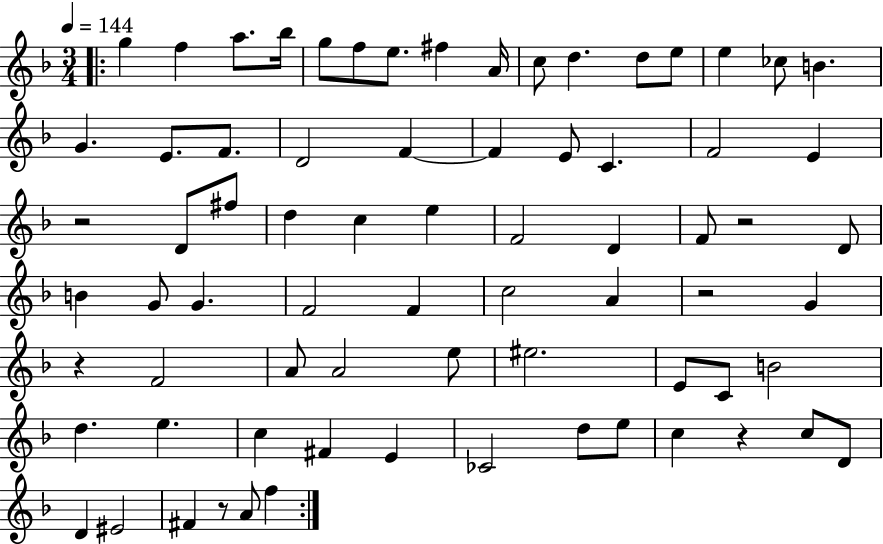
G5/q F5/q A5/e. Bb5/s G5/e F5/e E5/e. F#5/q A4/s C5/e D5/q. D5/e E5/e E5/q Cb5/e B4/q. G4/q. E4/e. F4/e. D4/h F4/q F4/q E4/e C4/q. F4/h E4/q R/h D4/e F#5/e D5/q C5/q E5/q F4/h D4/q F4/e R/h D4/e B4/q G4/e G4/q. F4/h F4/q C5/h A4/q R/h G4/q R/q F4/h A4/e A4/h E5/e E#5/h. E4/e C4/e B4/h D5/q. E5/q. C5/q F#4/q E4/q Cb4/h D5/e E5/e C5/q R/q C5/e D4/e D4/q E#4/h F#4/q R/e A4/e F5/q